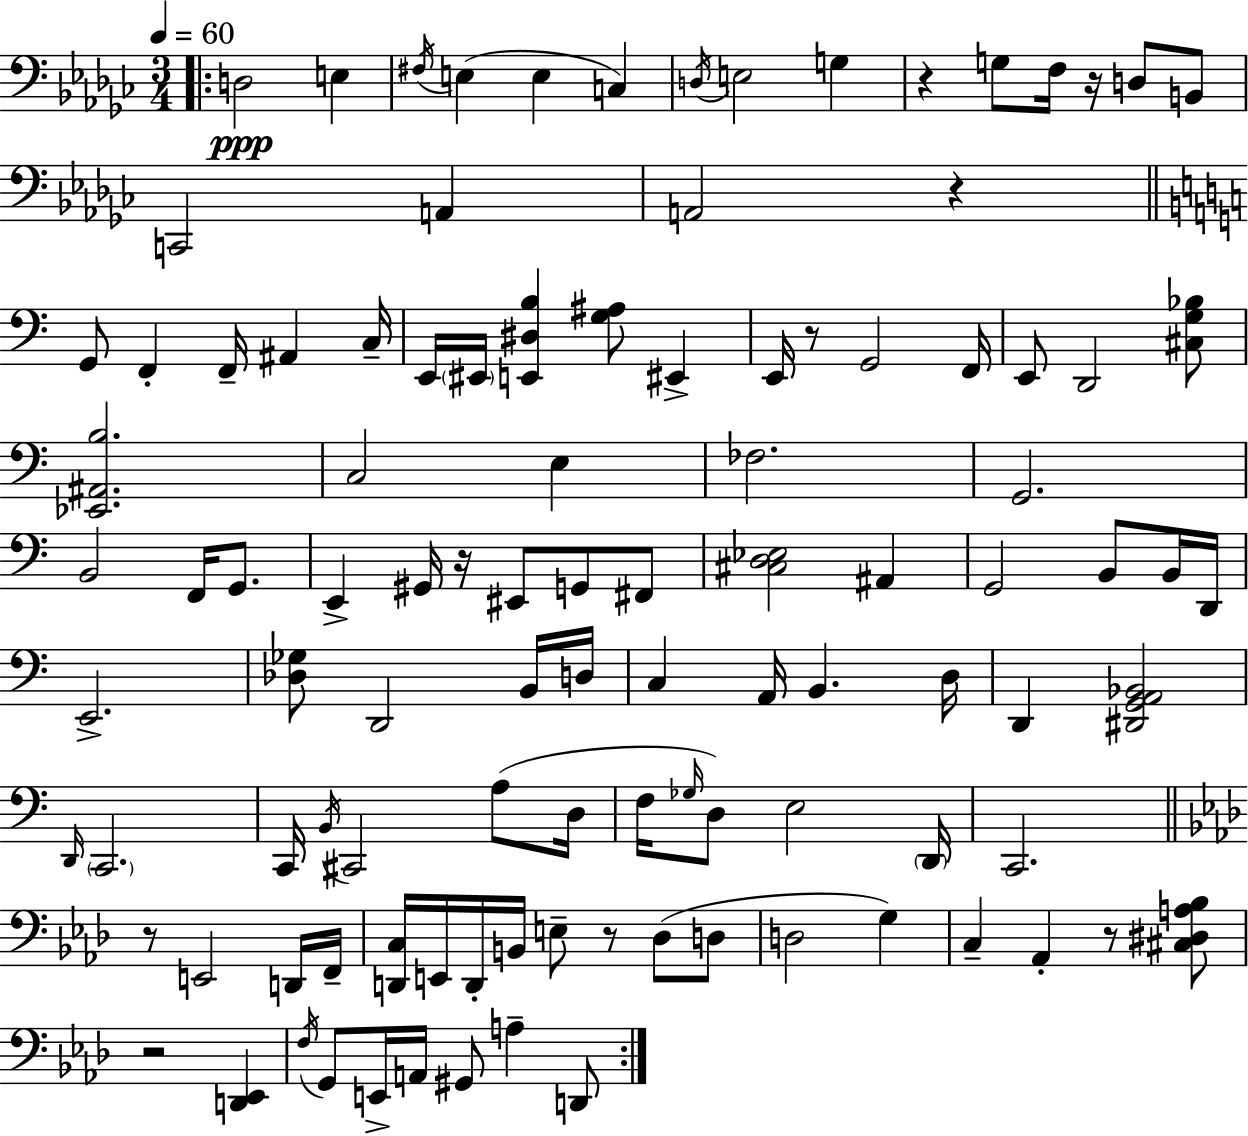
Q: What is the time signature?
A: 3/4